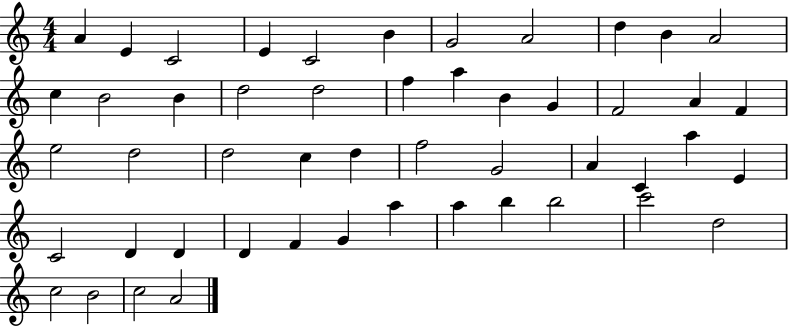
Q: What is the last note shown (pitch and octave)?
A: A4